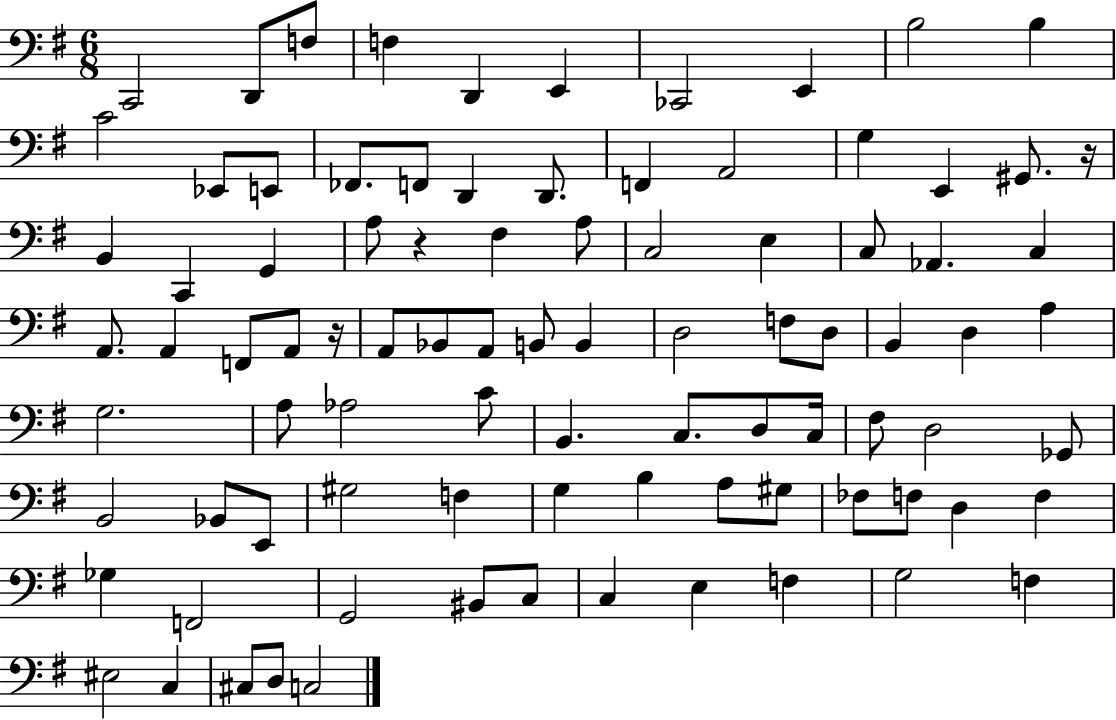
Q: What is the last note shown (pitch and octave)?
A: C3